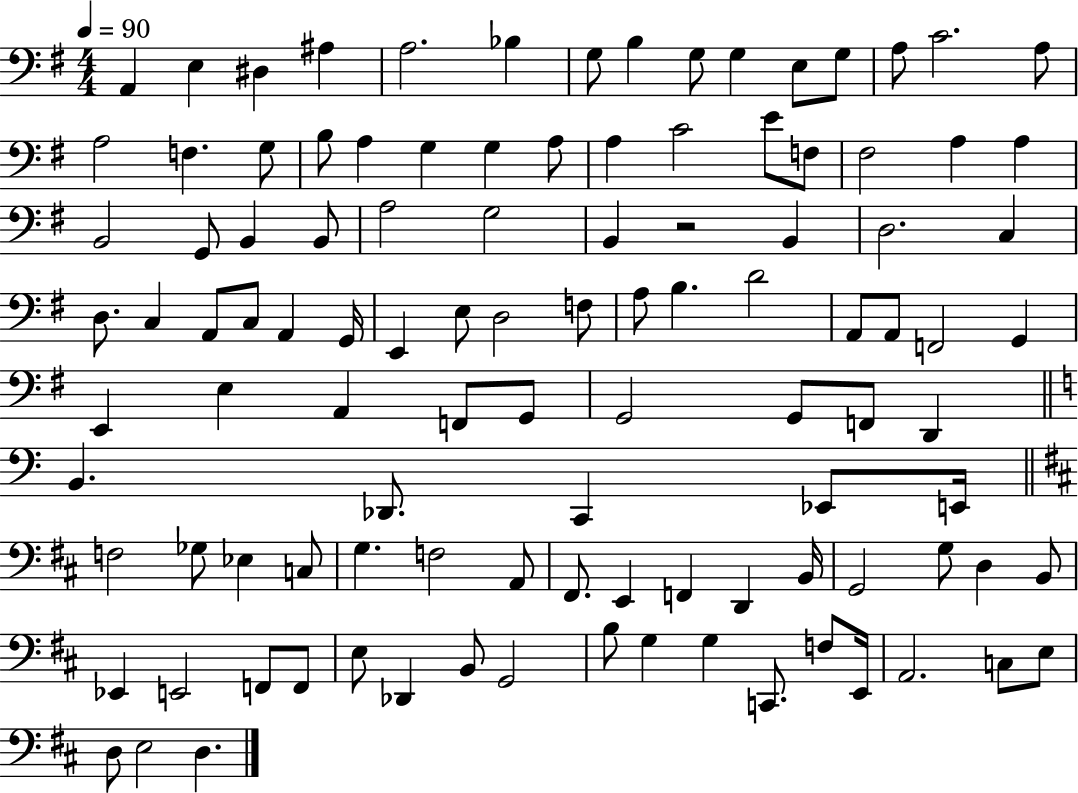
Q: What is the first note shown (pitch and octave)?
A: A2